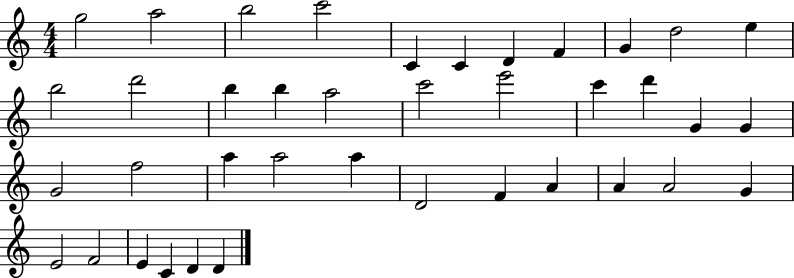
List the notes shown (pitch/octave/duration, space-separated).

G5/h A5/h B5/h C6/h C4/q C4/q D4/q F4/q G4/q D5/h E5/q B5/h D6/h B5/q B5/q A5/h C6/h E6/h C6/q D6/q G4/q G4/q G4/h F5/h A5/q A5/h A5/q D4/h F4/q A4/q A4/q A4/h G4/q E4/h F4/h E4/q C4/q D4/q D4/q